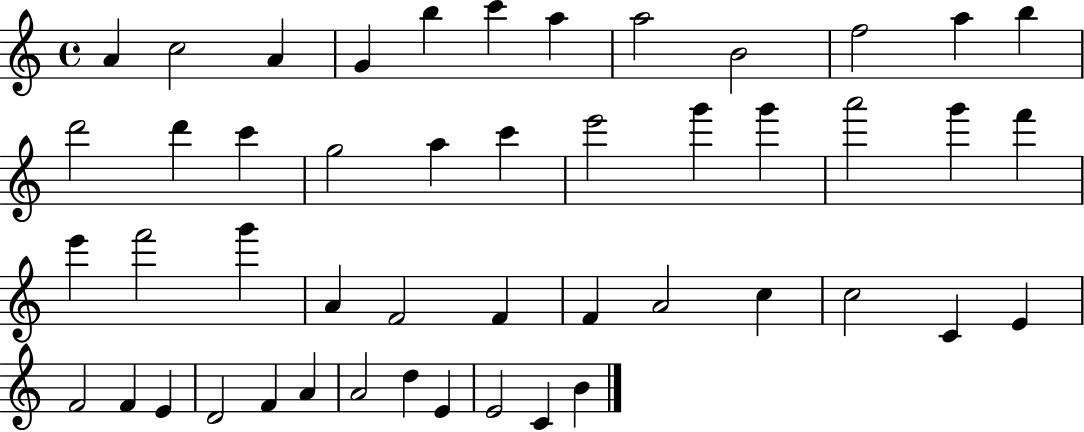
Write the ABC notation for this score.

X:1
T:
M:C
L:1/8
K:C
A2 c4 A2 | G2 b2 c'2 a2 | a4 B4 | f4 a2 b2 |
d'4 d'2 c'2 | g4 a2 c'2 | e'4 g'2 g'2 | a'4 g'2 f'2 |
e'2 f'4 g'2 | A2 F4 F2 | F2 A4 c2 | c4 C2 E2 |
F4 F2 E2 | D4 F2 A2 | A4 d2 E2 | E4 C2 B2 |]